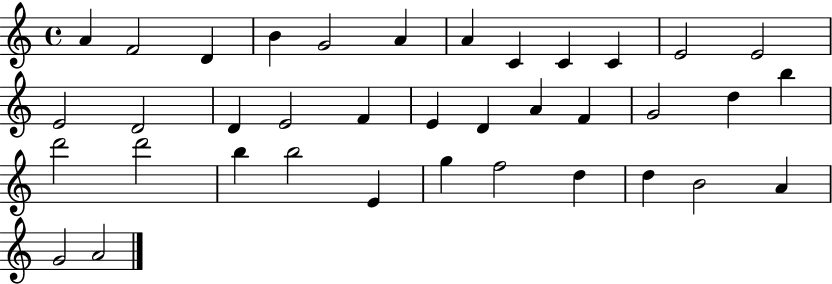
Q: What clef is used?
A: treble